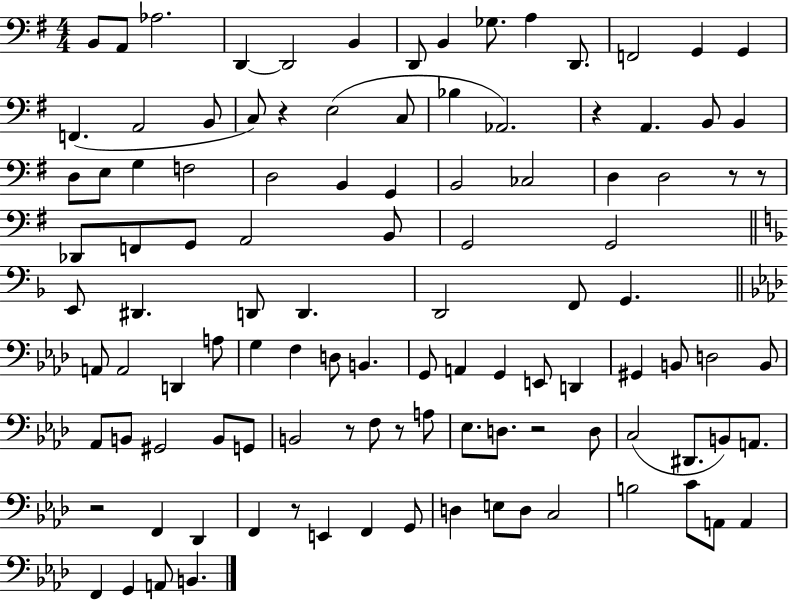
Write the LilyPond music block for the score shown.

{
  \clef bass
  \numericTimeSignature
  \time 4/4
  \key g \major
  b,8 a,8 aes2. | d,4~ d,2 b,4 | d,8 b,4 ges8. a4 d,8. | f,2 g,4 g,4 | \break f,4.( a,2 b,8 | c8) r4 e2( c8 | bes4 aes,2.) | r4 a,4. b,8 b,4 | \break d8 e8 g4 f2 | d2 b,4 g,4 | b,2 ces2 | d4 d2 r8 r8 | \break des,8 f,8 g,8 a,2 b,8 | g,2 g,2 | \bar "||" \break \key d \minor e,8 dis,4. d,8 d,4. | d,2 f,8 g,4. | \bar "||" \break \key aes \major a,8 a,2 d,4 a8 | g4 f4 d8 b,4. | g,8 a,4 g,4 e,8 d,4 | gis,4 b,8 d2 b,8 | \break aes,8 b,8 gis,2 b,8 g,8 | b,2 r8 f8 r8 a8 | ees8. d8. r2 d8 | c2( dis,8. b,8) a,8. | \break r2 f,4 des,4 | f,4 r8 e,4 f,4 g,8 | d4 e8 d8 c2 | b2 c'8 a,8 a,4 | \break f,4 g,4 a,8 b,4. | \bar "|."
}